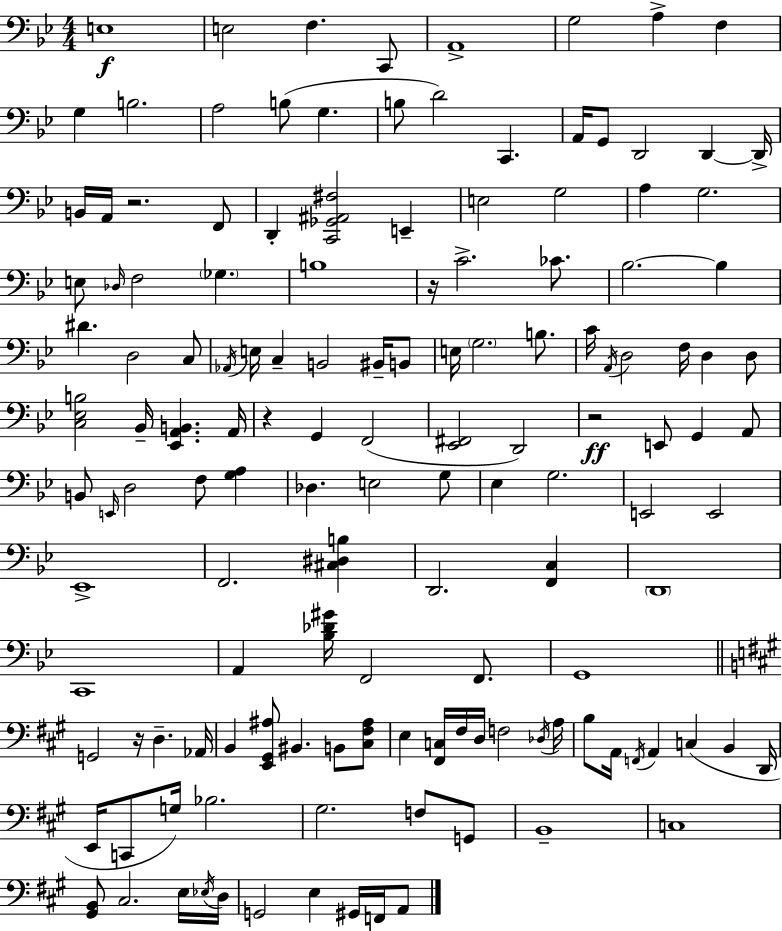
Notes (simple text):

E3/w E3/h F3/q. C2/e A2/w G3/h A3/q F3/q G3/q B3/h. A3/h B3/e G3/q. B3/e D4/h C2/q. A2/s G2/e D2/h D2/q D2/s B2/s A2/s R/h. F2/e D2/q [C2,Gb2,A#2,F#3]/h E2/q E3/h G3/h A3/q G3/h. E3/e {Db3/s} F3/h Gb3/q. B3/w R/s C4/h. Cb4/e. Bb3/h. Bb3/q D#4/q. D3/h C3/e {Ab2/s} E3/s C3/q B2/h B#2/s B2/e E3/s G3/h. B3/e. C4/s {A2/s} D3/h F3/s D3/q D3/e [C3,Eb3,B3]/h Bb2/s [Eb2,A2,B2]/q. A2/s R/q G2/q F2/h [Eb2,F#2]/h D2/h R/h E2/e G2/q A2/e B2/e {E2/s} D3/h F3/e [G3,A3]/q Db3/q. E3/h G3/e Eb3/q G3/h. E2/h E2/h Eb2/w F2/h. [C#3,D#3,B3]/q D2/h. [F2,C3]/q D2/w C2/w A2/q [Bb3,Db4,G#4]/s F2/h F2/e. G2/w G2/h R/s D3/q. Ab2/s B2/q [E2,G#2,A#3]/e B#2/q. B2/e [C#3,F#3,A#3]/e E3/q [F#2,C3]/s F#3/s D3/s F3/h {Db3/s} A3/s B3/e A2/s {F2/s} A2/q C3/q B2/q D2/s E2/s C2/e G3/s Bb3/h. G#3/h. F3/e G2/e B2/w C3/w [G#2,B2]/e C#3/h. E3/s {Eb3/s} D3/s G2/h E3/q G#2/s F2/s A2/e